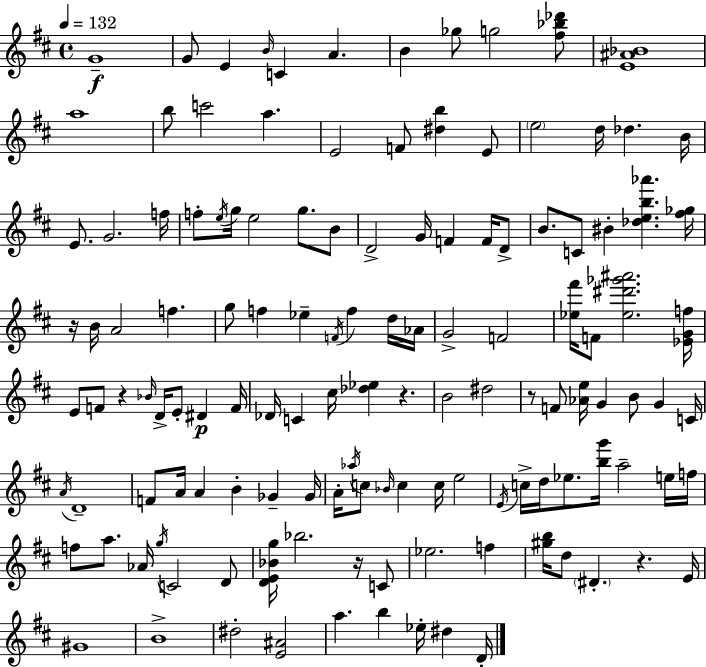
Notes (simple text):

G4/w G4/e E4/q {B4/s} C4/q A4/q. B4/q Gb5/e G5/h [F#5,Bb5,Db6]/e [E4,A#4,Bb4]/w A5/w B5/e C6/h A5/q. E4/h F4/e [D#5,B5]/q E4/e E5/h D5/s Db5/q. B4/s E4/e. G4/h. F5/s F5/e {E5/s} G5/s E5/h G5/e. B4/e D4/h G4/s F4/q F4/s D4/e B4/e. C4/e B#4/q [Db5,E5,B5,Ab6]/q. [F#5,Gb5]/s R/s B4/s A4/h F5/q. G5/e F5/q Eb5/q {F4/s} F5/q D5/s Ab4/s G4/h F4/h [Eb5,F#6]/s F4/e [Eb5,D#6,Gb6,A#6]/h. [Eb4,G4,F5]/s E4/e F4/e R/q {Bb4/s} D4/s E4/e D#4/q F4/s Db4/s C4/q C#5/s [Db5,Eb5]/q R/q. B4/h D#5/h R/e F4/e [Ab4,E5]/s G4/q B4/e G4/q C4/s {A4/s} D4/w F4/e A4/s A4/q B4/q Gb4/q Gb4/s A4/s {Ab5/s} C5/e {Bb4/s} C5/q C5/s E5/h {E4/s} C5/s D5/s Eb5/e. [B5,G6]/s A5/h E5/s F5/s F5/e A5/e. Ab4/s {G5/s} C4/h D4/e [D4,E4,Bb4,G5]/s Bb5/h. R/s C4/e Eb5/h. F5/q [G#5,B5]/s D5/e D#4/q. R/q. E4/s G#4/w B4/w D#5/h [E4,A#4]/h A5/q. B5/q Eb5/s D#5/q D4/s